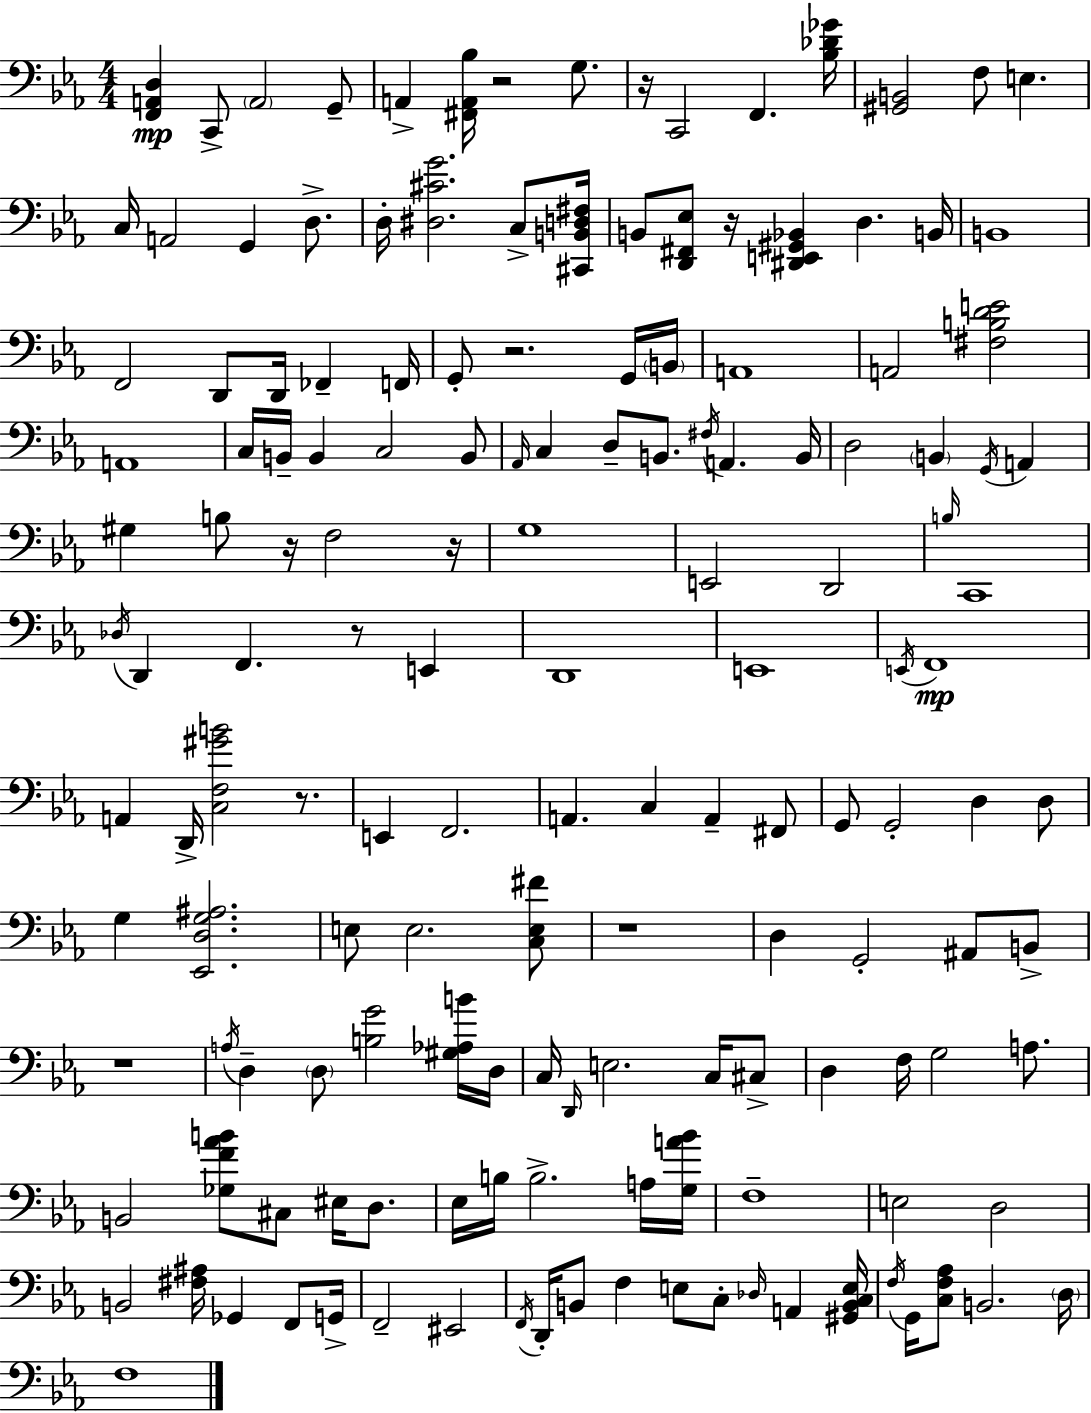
[F2,A2,D3]/q C2/e A2/h G2/e A2/q [F#2,A2,Bb3]/s R/h G3/e. R/s C2/h F2/q. [Bb3,Db4,Gb4]/s [G#2,B2]/h F3/e E3/q. C3/s A2/h G2/q D3/e. D3/s [D#3,C#4,G4]/h. C3/e [C#2,B2,D3,F#3]/s B2/e [D2,F#2,Eb3]/e R/s [D#2,E2,G#2,Bb2]/q D3/q. B2/s B2/w F2/h D2/e D2/s Fb2/q F2/s G2/e R/h. G2/s B2/s A2/w A2/h [F#3,B3,D4,E4]/h A2/w C3/s B2/s B2/q C3/h B2/e {Ab2/s} C3/q D3/e B2/e. {F#3/s} A2/q. B2/s D3/h B2/q {G2/s} A2/q G#3/q B3/e R/s F3/h R/s G3/w E2/h D2/h {B3/s} C2/w {Db3/s} D2/q F2/q. R/e E2/q D2/w E2/w {E2/s} F2/w A2/q D2/s [C3,F3,G#4,B4]/h R/e. E2/q F2/h. A2/q. C3/q A2/q F#2/e G2/e G2/h D3/q D3/e G3/q [Eb2,D3,G3,A#3]/h. E3/e E3/h. [C3,E3,F#4]/e R/w D3/q G2/h A#2/e B2/e R/w {A3/s} D3/q D3/e [B3,G4]/h [G#3,Ab3,B4]/s D3/s C3/s {D2/s} E3/h. C3/s C#3/e D3/q F3/s G3/h A3/e. B2/h [Gb3,F4,Ab4,B4]/e C#3/e E#3/s D3/e. Eb3/s B3/s B3/h. A3/s [G3,A4,Bb4]/s F3/w E3/h D3/h B2/h [F#3,A#3]/s Gb2/q F2/e G2/s F2/h E#2/h {F2/s} D2/s B2/e F3/q E3/e C3/e {Db3/s} A2/q [G#2,B2,C3,E3]/s {F3/s} G2/s [C3,F3,Ab3]/e B2/h. D3/s F3/w